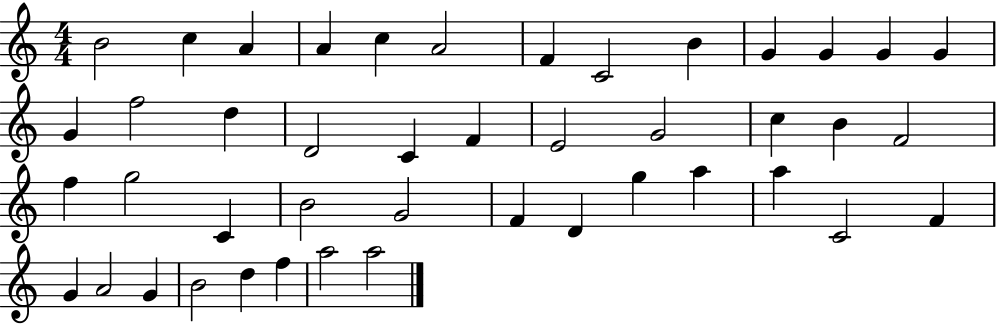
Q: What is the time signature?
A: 4/4